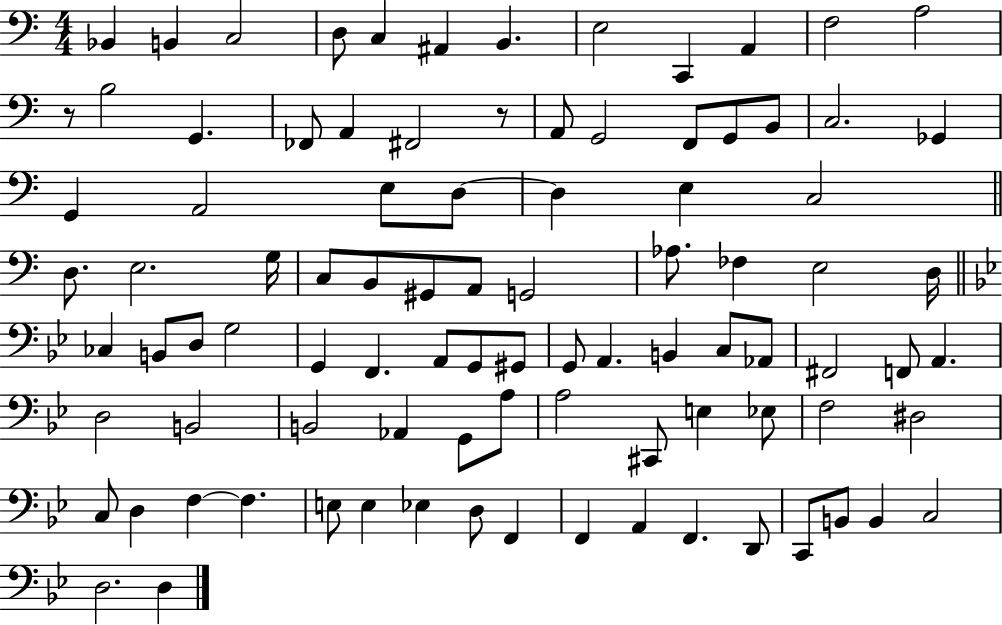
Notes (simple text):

Bb2/q B2/q C3/h D3/e C3/q A#2/q B2/q. E3/h C2/q A2/q F3/h A3/h R/e B3/h G2/q. Fb2/e A2/q F#2/h R/e A2/e G2/h F2/e G2/e B2/e C3/h. Gb2/q G2/q A2/h E3/e D3/e D3/q E3/q C3/h D3/e. E3/h. G3/s C3/e B2/e G#2/e A2/e G2/h Ab3/e. Fb3/q E3/h D3/s Cb3/q B2/e D3/e G3/h G2/q F2/q. A2/e G2/e G#2/e G2/e A2/q. B2/q C3/e Ab2/e F#2/h F2/e A2/q. D3/h B2/h B2/h Ab2/q G2/e A3/e A3/h C#2/e E3/q Eb3/e F3/h D#3/h C3/e D3/q F3/q F3/q. E3/e E3/q Eb3/q D3/e F2/q F2/q A2/q F2/q. D2/e C2/e B2/e B2/q C3/h D3/h. D3/q